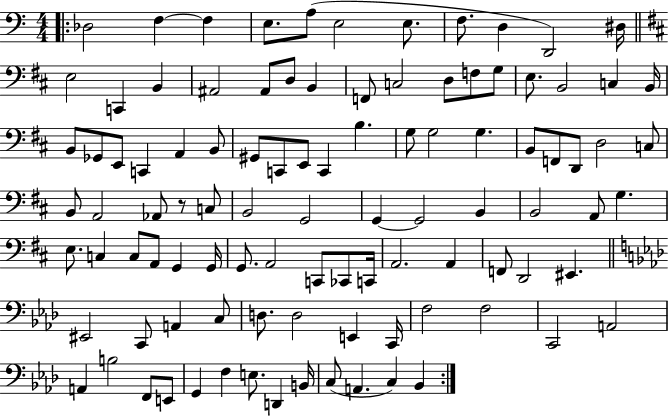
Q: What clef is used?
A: bass